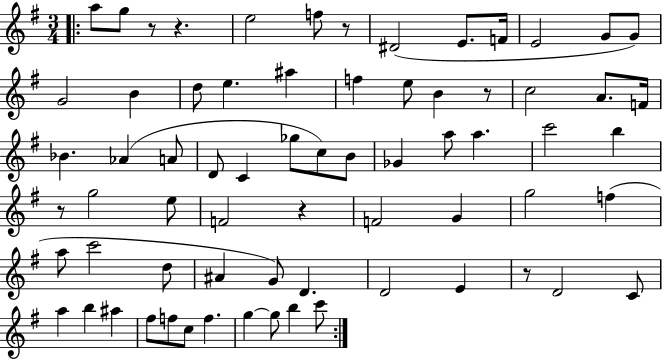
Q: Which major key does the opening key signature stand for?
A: G major